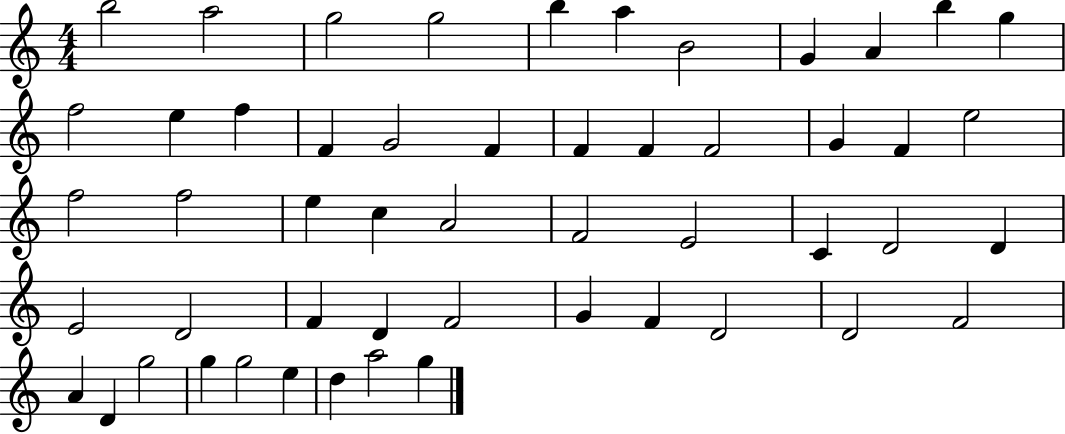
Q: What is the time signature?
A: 4/4